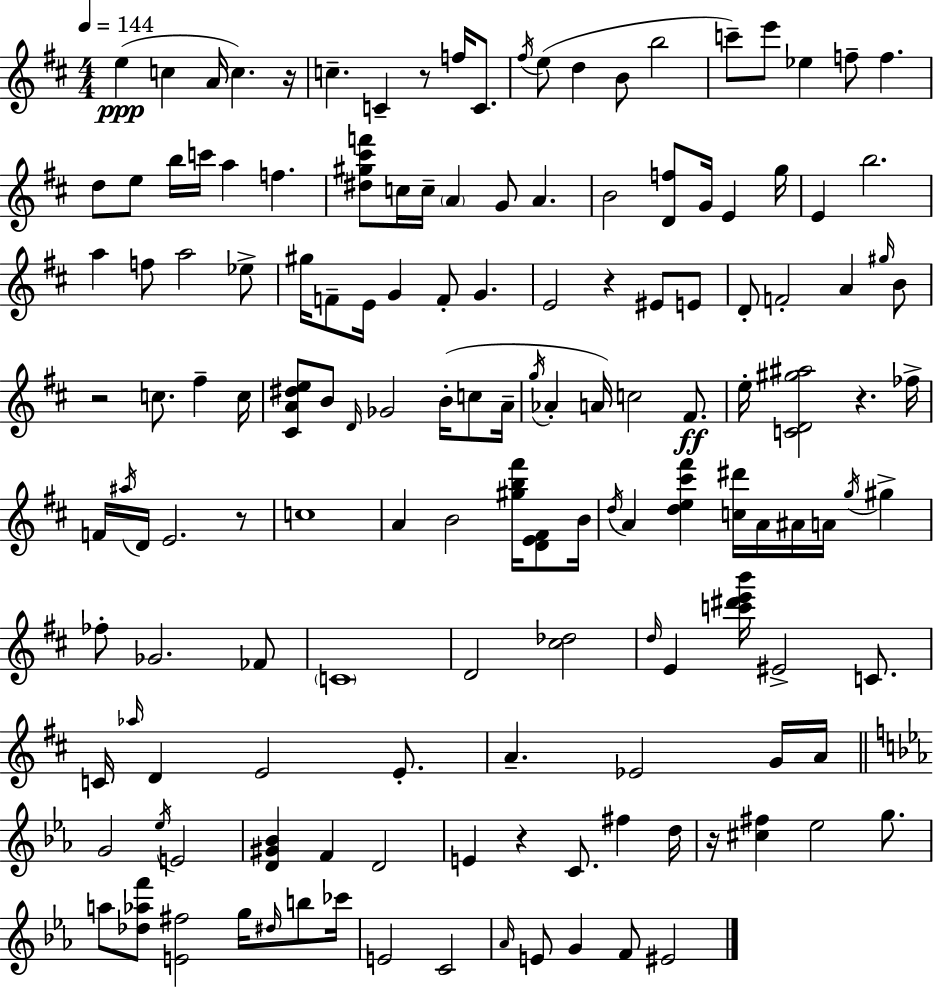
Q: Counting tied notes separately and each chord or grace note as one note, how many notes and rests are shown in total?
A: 147